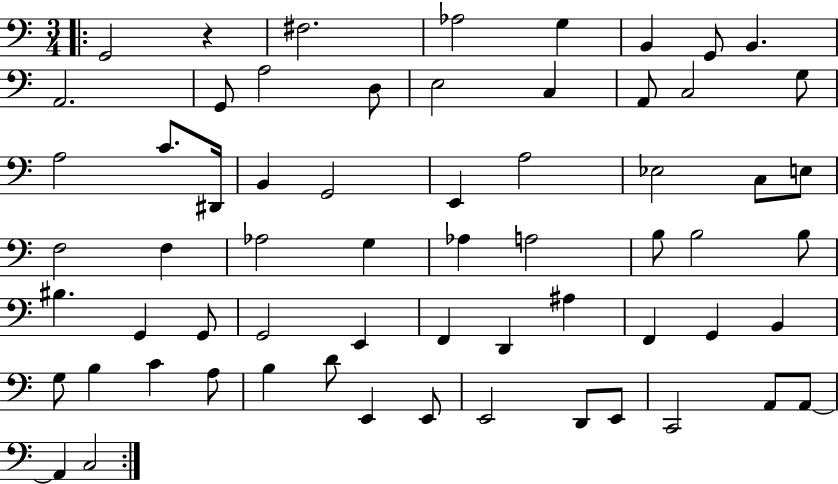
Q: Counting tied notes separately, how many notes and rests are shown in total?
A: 63